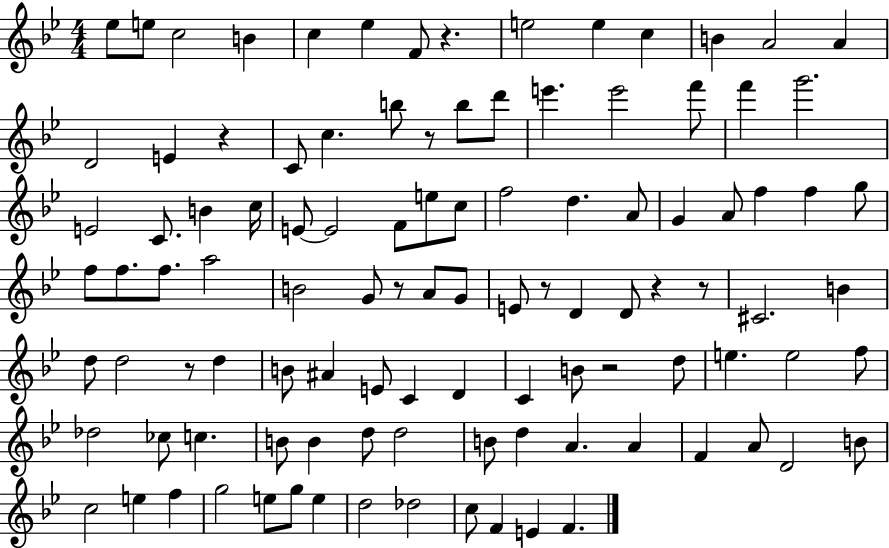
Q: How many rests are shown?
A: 9